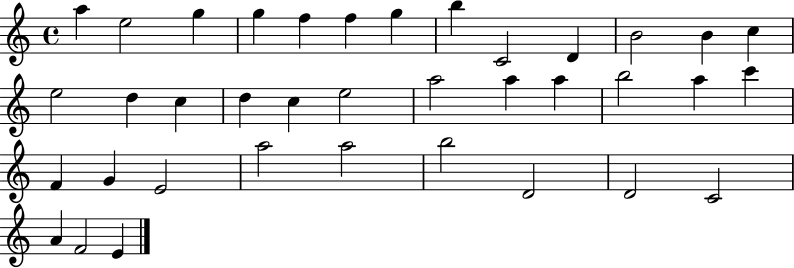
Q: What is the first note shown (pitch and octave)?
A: A5